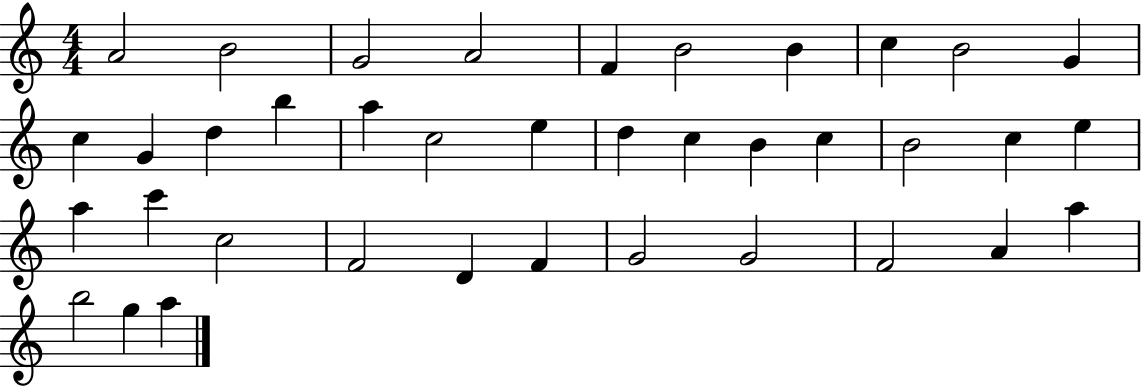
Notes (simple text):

A4/h B4/h G4/h A4/h F4/q B4/h B4/q C5/q B4/h G4/q C5/q G4/q D5/q B5/q A5/q C5/h E5/q D5/q C5/q B4/q C5/q B4/h C5/q E5/q A5/q C6/q C5/h F4/h D4/q F4/q G4/h G4/h F4/h A4/q A5/q B5/h G5/q A5/q